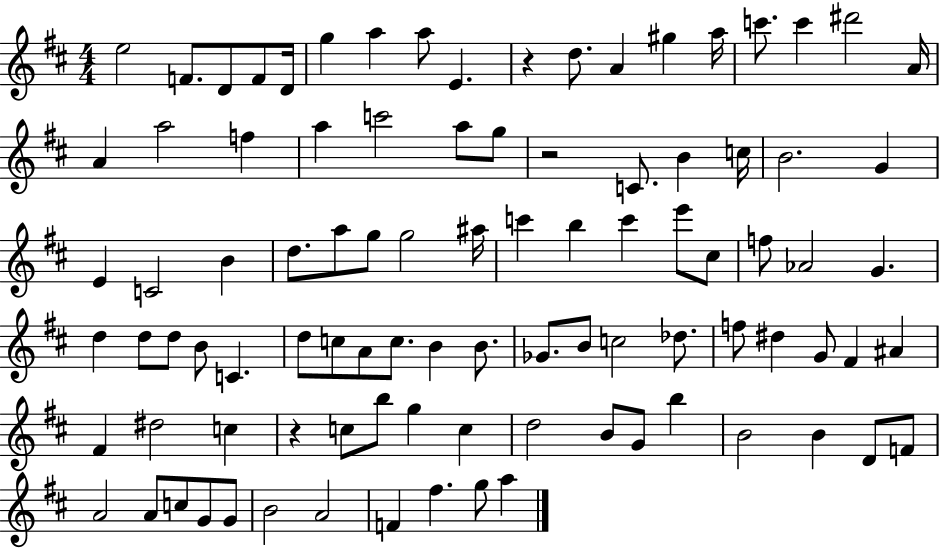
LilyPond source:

{
  \clef treble
  \numericTimeSignature
  \time 4/4
  \key d \major
  e''2 f'8. d'8 f'8 d'16 | g''4 a''4 a''8 e'4. | r4 d''8. a'4 gis''4 a''16 | c'''8. c'''4 dis'''2 a'16 | \break a'4 a''2 f''4 | a''4 c'''2 a''8 g''8 | r2 c'8. b'4 c''16 | b'2. g'4 | \break e'4 c'2 b'4 | d''8. a''8 g''8 g''2 ais''16 | c'''4 b''4 c'''4 e'''8 cis''8 | f''8 aes'2 g'4. | \break d''4 d''8 d''8 b'8 c'4. | d''8 c''8 a'8 c''8. b'4 b'8. | ges'8. b'8 c''2 des''8. | f''8 dis''4 g'8 fis'4 ais'4 | \break fis'4 dis''2 c''4 | r4 c''8 b''8 g''4 c''4 | d''2 b'8 g'8 b''4 | b'2 b'4 d'8 f'8 | \break a'2 a'8 c''8 g'8 g'8 | b'2 a'2 | f'4 fis''4. g''8 a''4 | \bar "|."
}